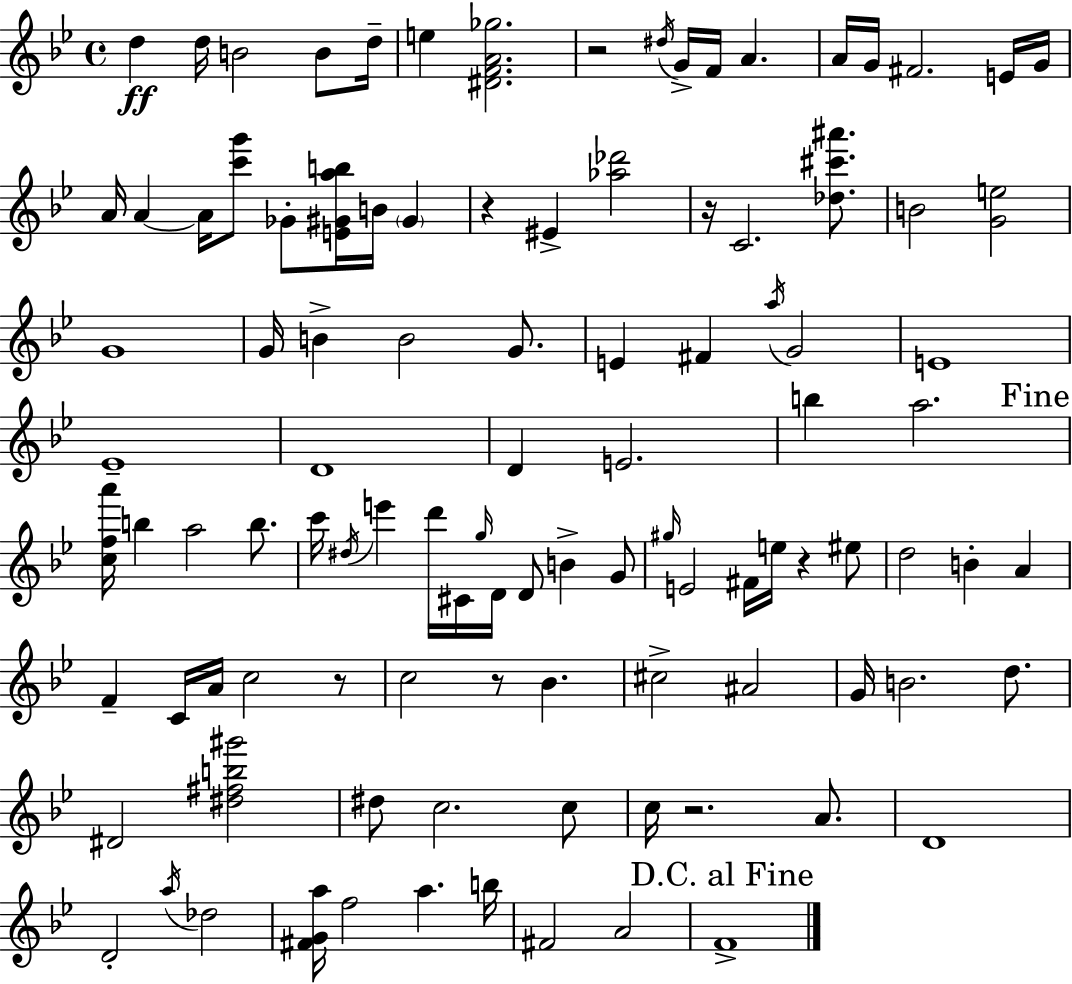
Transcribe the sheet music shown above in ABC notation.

X:1
T:
M:C
L:1/8
K:Bb
!ff!d2 d/2 =B4 =B !tenuto!d/2 | =e2 [^DFA_g]6 | z4 {/^d/2} !accent!G/2 F/2 A3 | A/2 G/2 ^F6 =E/2 G/2 |
A/2 A2- A/2 [c'g'] ._G [=E^Ga=b]/2 =B/2 ^G2 | z2 !accent!^E2 [_a_d']4 | z/2 C6 [_d^c'^a']3/2 | =B4 [G=e]4 |
G8 | G/2 !accent!=B2 =B4 G3/2 | =E2 ^F2 {/a/2} G4 | =E8 |
!tenuto!E8 | D8 | D2 =E6 | =b2 a6 "^Fine"|
[cfa']/2 =b2 a4 =b3/2 | c'/2 {/^d/2} =e'2 =d'/2 ^C/2 {g/2} =D/2 =D !accent!=B2 G | {^g/2} =E4 ^F/2 =e/2 z2 ^e | d4 .=B2 A2 |
!tenuto!F2 C/2 A/2 c4 z | c4 z B3 | !accent!^c4 ^A4 | G/2 =B6 d3/2 |
^D4 [^d^f=b^g']4 | ^d c6 c | c/2 z6 A3/2 | D8 |
.D4 {/a/2} _d4 | [^FGa]/2 =f4 a3 =b/2 | ^F4 A4 | !accent!F8 "^D.C. al Fine"|]